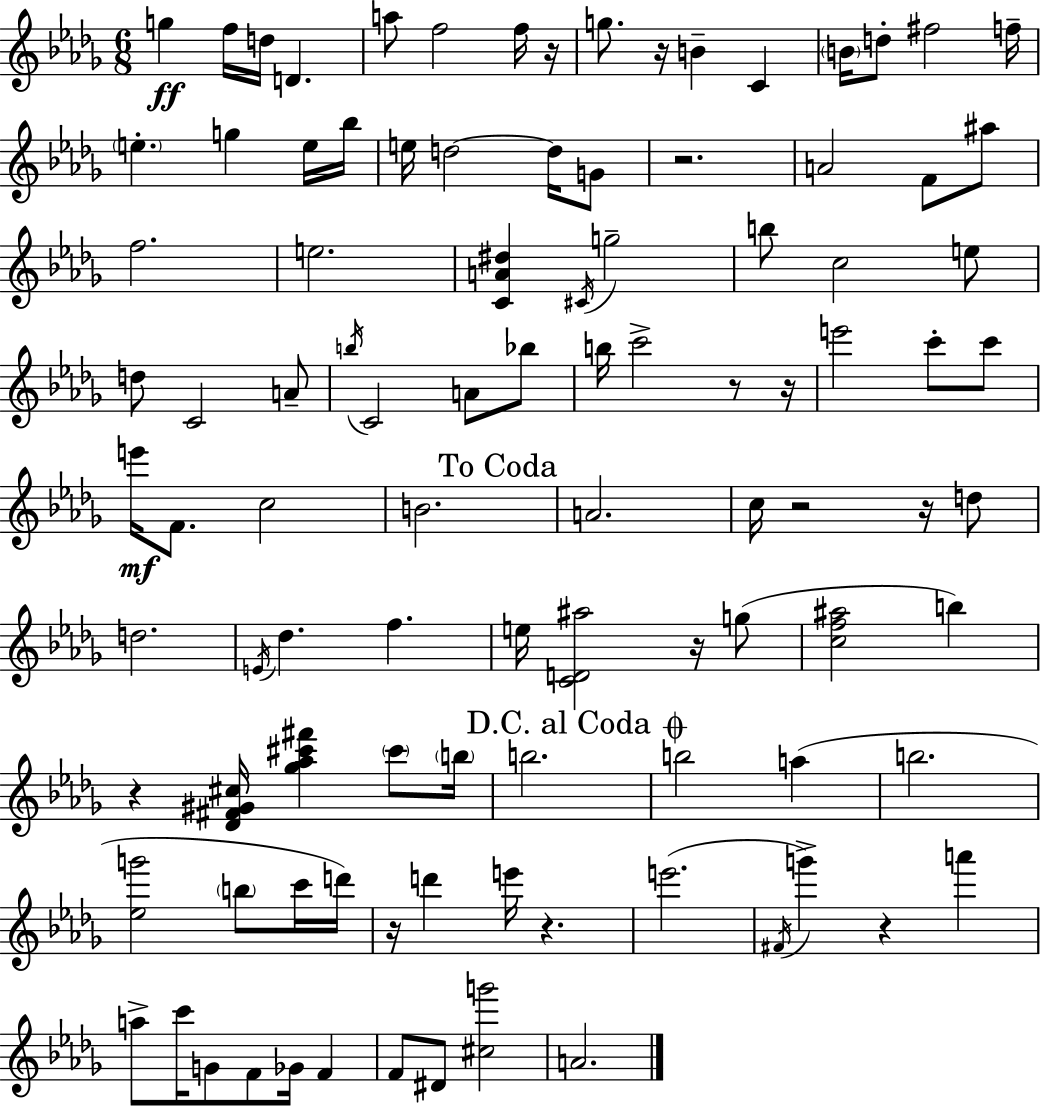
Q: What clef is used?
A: treble